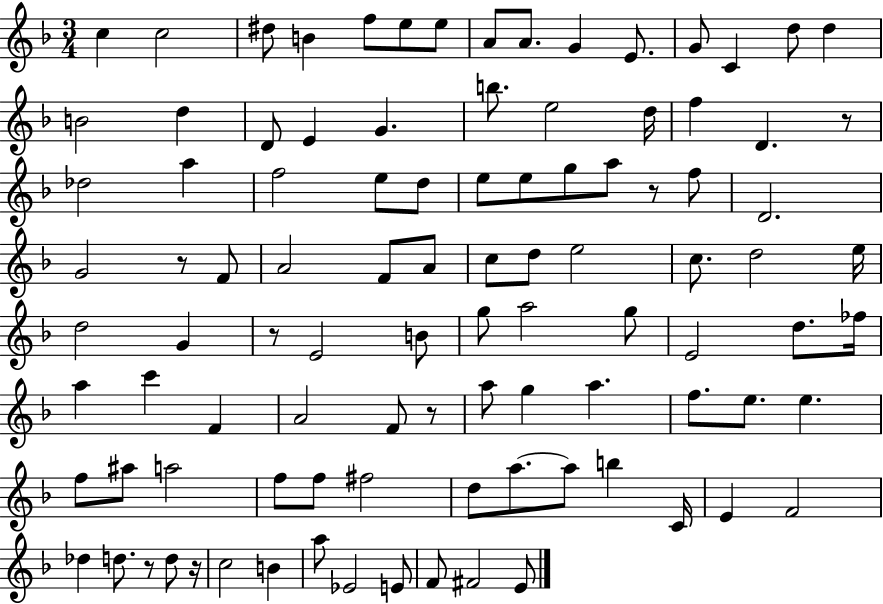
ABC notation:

X:1
T:
M:3/4
L:1/8
K:F
c2 c4 | ^d =B2 f e e | A A3/2 G2 E3/2 | G C2 d d2 |
=B4 d2 | D E2 G3 | =b3/2 e4 d/2 | f2 D3 z |
_d4 a2 | f4 e d | e e g a z f | D6 |
G4 z F | A4 F A | c d e4 | c3/2 d4 e/2 |
d4 G2 | z E4 =B | g a4 g | E4 d3/2 _f/2 |
a2 c'2 F2 | A4 F z | a g2 a3 | f3/2 e3/2 e3 |
f ^a =a4 | f f ^f4 | d a3/2- a =b2 C/2 | E2 F4 |
_d2 =d3/2 z =d z/2 | c4 =B2 | a _E4 =E | F ^F4 E |]